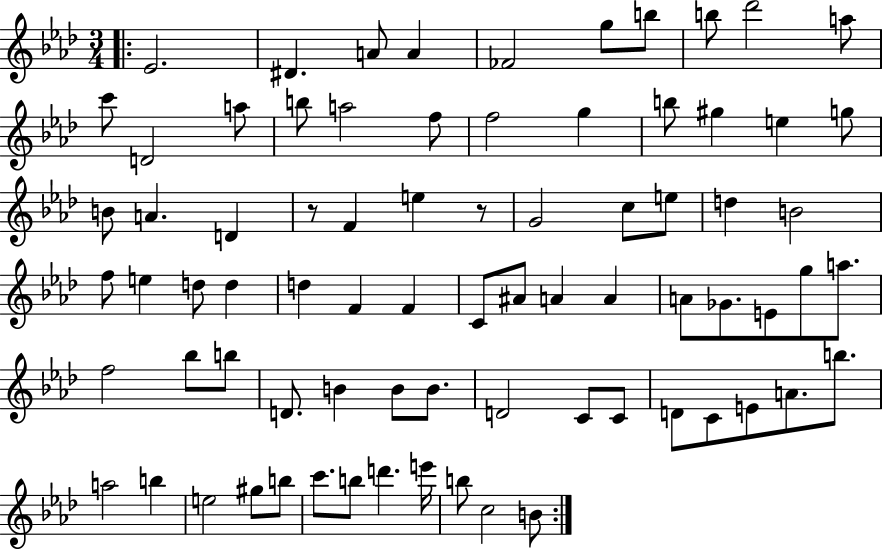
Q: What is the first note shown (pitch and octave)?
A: Eb4